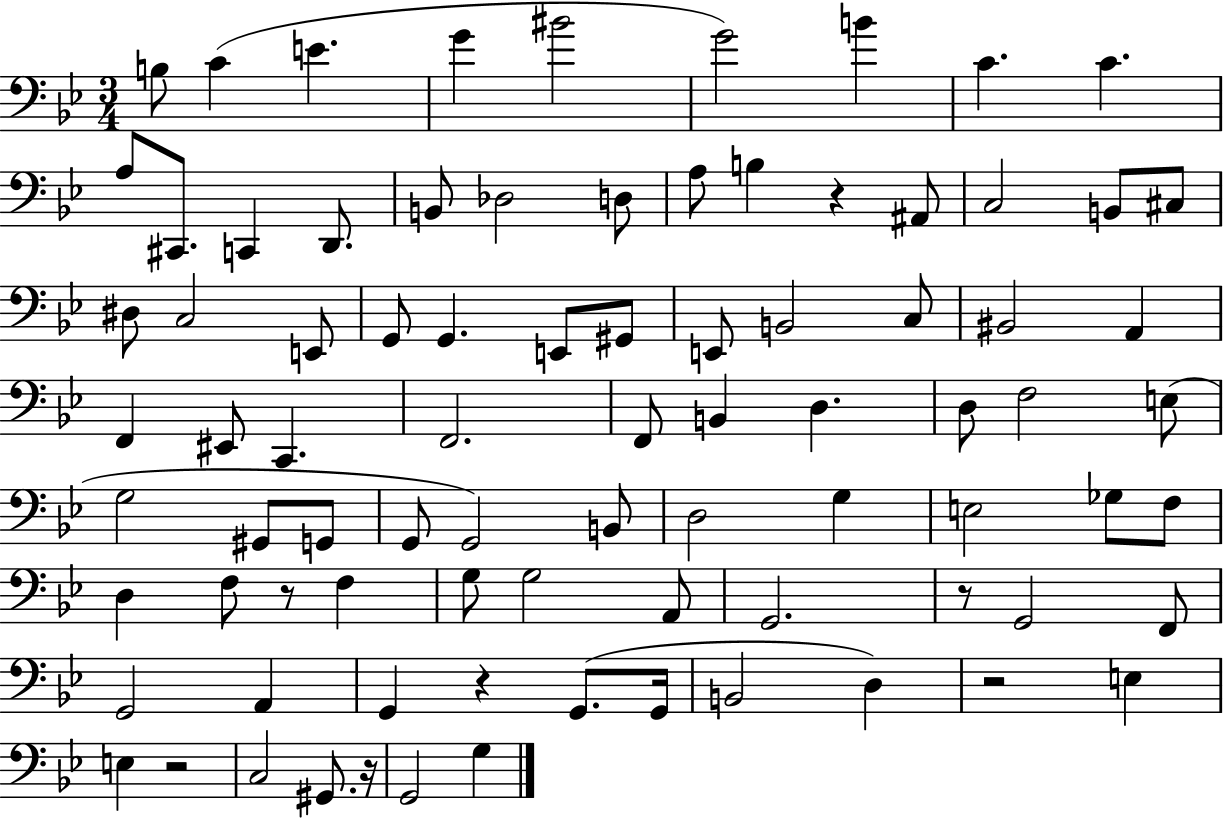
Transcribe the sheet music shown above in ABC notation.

X:1
T:
M:3/4
L:1/8
K:Bb clef=bass
=B, (C2 =E3 | G2 ^B4 | G4) =B2 | C3 C3 |
A, ^C,,3/2 =C,,2 D,,3/2 | =B,, _D,4 =D, | A, =B,2 z2 ^A,, | C,4 =B,, ^C, |
^D, C,4 =E,, | G,, G,,3 =E,, ^G,, | =E,, =B,,4 C, | ^B,,4 A,,2 |
F,,2 ^E,, C,,3 | F,,6 | F,, =B,,2 D,3 | D, F,4 (=E, |
G,4 ^G,, =G,, | G,, G,,4) =B,, | D,4 G,2 | =E,4 _G, F, |
D,2 F, z F,2 | G, G,4 A,, | G,,6 | z G,,4 F,, |
G,,4 A,,2 | G,,2 z2 (G,,3/2 G,,/2 | =B,,4 D,2) | z4 =E,2 |
=E,2 z4 | C,4 ^G,,3/2 z/2 | G,,4 G,2 |]